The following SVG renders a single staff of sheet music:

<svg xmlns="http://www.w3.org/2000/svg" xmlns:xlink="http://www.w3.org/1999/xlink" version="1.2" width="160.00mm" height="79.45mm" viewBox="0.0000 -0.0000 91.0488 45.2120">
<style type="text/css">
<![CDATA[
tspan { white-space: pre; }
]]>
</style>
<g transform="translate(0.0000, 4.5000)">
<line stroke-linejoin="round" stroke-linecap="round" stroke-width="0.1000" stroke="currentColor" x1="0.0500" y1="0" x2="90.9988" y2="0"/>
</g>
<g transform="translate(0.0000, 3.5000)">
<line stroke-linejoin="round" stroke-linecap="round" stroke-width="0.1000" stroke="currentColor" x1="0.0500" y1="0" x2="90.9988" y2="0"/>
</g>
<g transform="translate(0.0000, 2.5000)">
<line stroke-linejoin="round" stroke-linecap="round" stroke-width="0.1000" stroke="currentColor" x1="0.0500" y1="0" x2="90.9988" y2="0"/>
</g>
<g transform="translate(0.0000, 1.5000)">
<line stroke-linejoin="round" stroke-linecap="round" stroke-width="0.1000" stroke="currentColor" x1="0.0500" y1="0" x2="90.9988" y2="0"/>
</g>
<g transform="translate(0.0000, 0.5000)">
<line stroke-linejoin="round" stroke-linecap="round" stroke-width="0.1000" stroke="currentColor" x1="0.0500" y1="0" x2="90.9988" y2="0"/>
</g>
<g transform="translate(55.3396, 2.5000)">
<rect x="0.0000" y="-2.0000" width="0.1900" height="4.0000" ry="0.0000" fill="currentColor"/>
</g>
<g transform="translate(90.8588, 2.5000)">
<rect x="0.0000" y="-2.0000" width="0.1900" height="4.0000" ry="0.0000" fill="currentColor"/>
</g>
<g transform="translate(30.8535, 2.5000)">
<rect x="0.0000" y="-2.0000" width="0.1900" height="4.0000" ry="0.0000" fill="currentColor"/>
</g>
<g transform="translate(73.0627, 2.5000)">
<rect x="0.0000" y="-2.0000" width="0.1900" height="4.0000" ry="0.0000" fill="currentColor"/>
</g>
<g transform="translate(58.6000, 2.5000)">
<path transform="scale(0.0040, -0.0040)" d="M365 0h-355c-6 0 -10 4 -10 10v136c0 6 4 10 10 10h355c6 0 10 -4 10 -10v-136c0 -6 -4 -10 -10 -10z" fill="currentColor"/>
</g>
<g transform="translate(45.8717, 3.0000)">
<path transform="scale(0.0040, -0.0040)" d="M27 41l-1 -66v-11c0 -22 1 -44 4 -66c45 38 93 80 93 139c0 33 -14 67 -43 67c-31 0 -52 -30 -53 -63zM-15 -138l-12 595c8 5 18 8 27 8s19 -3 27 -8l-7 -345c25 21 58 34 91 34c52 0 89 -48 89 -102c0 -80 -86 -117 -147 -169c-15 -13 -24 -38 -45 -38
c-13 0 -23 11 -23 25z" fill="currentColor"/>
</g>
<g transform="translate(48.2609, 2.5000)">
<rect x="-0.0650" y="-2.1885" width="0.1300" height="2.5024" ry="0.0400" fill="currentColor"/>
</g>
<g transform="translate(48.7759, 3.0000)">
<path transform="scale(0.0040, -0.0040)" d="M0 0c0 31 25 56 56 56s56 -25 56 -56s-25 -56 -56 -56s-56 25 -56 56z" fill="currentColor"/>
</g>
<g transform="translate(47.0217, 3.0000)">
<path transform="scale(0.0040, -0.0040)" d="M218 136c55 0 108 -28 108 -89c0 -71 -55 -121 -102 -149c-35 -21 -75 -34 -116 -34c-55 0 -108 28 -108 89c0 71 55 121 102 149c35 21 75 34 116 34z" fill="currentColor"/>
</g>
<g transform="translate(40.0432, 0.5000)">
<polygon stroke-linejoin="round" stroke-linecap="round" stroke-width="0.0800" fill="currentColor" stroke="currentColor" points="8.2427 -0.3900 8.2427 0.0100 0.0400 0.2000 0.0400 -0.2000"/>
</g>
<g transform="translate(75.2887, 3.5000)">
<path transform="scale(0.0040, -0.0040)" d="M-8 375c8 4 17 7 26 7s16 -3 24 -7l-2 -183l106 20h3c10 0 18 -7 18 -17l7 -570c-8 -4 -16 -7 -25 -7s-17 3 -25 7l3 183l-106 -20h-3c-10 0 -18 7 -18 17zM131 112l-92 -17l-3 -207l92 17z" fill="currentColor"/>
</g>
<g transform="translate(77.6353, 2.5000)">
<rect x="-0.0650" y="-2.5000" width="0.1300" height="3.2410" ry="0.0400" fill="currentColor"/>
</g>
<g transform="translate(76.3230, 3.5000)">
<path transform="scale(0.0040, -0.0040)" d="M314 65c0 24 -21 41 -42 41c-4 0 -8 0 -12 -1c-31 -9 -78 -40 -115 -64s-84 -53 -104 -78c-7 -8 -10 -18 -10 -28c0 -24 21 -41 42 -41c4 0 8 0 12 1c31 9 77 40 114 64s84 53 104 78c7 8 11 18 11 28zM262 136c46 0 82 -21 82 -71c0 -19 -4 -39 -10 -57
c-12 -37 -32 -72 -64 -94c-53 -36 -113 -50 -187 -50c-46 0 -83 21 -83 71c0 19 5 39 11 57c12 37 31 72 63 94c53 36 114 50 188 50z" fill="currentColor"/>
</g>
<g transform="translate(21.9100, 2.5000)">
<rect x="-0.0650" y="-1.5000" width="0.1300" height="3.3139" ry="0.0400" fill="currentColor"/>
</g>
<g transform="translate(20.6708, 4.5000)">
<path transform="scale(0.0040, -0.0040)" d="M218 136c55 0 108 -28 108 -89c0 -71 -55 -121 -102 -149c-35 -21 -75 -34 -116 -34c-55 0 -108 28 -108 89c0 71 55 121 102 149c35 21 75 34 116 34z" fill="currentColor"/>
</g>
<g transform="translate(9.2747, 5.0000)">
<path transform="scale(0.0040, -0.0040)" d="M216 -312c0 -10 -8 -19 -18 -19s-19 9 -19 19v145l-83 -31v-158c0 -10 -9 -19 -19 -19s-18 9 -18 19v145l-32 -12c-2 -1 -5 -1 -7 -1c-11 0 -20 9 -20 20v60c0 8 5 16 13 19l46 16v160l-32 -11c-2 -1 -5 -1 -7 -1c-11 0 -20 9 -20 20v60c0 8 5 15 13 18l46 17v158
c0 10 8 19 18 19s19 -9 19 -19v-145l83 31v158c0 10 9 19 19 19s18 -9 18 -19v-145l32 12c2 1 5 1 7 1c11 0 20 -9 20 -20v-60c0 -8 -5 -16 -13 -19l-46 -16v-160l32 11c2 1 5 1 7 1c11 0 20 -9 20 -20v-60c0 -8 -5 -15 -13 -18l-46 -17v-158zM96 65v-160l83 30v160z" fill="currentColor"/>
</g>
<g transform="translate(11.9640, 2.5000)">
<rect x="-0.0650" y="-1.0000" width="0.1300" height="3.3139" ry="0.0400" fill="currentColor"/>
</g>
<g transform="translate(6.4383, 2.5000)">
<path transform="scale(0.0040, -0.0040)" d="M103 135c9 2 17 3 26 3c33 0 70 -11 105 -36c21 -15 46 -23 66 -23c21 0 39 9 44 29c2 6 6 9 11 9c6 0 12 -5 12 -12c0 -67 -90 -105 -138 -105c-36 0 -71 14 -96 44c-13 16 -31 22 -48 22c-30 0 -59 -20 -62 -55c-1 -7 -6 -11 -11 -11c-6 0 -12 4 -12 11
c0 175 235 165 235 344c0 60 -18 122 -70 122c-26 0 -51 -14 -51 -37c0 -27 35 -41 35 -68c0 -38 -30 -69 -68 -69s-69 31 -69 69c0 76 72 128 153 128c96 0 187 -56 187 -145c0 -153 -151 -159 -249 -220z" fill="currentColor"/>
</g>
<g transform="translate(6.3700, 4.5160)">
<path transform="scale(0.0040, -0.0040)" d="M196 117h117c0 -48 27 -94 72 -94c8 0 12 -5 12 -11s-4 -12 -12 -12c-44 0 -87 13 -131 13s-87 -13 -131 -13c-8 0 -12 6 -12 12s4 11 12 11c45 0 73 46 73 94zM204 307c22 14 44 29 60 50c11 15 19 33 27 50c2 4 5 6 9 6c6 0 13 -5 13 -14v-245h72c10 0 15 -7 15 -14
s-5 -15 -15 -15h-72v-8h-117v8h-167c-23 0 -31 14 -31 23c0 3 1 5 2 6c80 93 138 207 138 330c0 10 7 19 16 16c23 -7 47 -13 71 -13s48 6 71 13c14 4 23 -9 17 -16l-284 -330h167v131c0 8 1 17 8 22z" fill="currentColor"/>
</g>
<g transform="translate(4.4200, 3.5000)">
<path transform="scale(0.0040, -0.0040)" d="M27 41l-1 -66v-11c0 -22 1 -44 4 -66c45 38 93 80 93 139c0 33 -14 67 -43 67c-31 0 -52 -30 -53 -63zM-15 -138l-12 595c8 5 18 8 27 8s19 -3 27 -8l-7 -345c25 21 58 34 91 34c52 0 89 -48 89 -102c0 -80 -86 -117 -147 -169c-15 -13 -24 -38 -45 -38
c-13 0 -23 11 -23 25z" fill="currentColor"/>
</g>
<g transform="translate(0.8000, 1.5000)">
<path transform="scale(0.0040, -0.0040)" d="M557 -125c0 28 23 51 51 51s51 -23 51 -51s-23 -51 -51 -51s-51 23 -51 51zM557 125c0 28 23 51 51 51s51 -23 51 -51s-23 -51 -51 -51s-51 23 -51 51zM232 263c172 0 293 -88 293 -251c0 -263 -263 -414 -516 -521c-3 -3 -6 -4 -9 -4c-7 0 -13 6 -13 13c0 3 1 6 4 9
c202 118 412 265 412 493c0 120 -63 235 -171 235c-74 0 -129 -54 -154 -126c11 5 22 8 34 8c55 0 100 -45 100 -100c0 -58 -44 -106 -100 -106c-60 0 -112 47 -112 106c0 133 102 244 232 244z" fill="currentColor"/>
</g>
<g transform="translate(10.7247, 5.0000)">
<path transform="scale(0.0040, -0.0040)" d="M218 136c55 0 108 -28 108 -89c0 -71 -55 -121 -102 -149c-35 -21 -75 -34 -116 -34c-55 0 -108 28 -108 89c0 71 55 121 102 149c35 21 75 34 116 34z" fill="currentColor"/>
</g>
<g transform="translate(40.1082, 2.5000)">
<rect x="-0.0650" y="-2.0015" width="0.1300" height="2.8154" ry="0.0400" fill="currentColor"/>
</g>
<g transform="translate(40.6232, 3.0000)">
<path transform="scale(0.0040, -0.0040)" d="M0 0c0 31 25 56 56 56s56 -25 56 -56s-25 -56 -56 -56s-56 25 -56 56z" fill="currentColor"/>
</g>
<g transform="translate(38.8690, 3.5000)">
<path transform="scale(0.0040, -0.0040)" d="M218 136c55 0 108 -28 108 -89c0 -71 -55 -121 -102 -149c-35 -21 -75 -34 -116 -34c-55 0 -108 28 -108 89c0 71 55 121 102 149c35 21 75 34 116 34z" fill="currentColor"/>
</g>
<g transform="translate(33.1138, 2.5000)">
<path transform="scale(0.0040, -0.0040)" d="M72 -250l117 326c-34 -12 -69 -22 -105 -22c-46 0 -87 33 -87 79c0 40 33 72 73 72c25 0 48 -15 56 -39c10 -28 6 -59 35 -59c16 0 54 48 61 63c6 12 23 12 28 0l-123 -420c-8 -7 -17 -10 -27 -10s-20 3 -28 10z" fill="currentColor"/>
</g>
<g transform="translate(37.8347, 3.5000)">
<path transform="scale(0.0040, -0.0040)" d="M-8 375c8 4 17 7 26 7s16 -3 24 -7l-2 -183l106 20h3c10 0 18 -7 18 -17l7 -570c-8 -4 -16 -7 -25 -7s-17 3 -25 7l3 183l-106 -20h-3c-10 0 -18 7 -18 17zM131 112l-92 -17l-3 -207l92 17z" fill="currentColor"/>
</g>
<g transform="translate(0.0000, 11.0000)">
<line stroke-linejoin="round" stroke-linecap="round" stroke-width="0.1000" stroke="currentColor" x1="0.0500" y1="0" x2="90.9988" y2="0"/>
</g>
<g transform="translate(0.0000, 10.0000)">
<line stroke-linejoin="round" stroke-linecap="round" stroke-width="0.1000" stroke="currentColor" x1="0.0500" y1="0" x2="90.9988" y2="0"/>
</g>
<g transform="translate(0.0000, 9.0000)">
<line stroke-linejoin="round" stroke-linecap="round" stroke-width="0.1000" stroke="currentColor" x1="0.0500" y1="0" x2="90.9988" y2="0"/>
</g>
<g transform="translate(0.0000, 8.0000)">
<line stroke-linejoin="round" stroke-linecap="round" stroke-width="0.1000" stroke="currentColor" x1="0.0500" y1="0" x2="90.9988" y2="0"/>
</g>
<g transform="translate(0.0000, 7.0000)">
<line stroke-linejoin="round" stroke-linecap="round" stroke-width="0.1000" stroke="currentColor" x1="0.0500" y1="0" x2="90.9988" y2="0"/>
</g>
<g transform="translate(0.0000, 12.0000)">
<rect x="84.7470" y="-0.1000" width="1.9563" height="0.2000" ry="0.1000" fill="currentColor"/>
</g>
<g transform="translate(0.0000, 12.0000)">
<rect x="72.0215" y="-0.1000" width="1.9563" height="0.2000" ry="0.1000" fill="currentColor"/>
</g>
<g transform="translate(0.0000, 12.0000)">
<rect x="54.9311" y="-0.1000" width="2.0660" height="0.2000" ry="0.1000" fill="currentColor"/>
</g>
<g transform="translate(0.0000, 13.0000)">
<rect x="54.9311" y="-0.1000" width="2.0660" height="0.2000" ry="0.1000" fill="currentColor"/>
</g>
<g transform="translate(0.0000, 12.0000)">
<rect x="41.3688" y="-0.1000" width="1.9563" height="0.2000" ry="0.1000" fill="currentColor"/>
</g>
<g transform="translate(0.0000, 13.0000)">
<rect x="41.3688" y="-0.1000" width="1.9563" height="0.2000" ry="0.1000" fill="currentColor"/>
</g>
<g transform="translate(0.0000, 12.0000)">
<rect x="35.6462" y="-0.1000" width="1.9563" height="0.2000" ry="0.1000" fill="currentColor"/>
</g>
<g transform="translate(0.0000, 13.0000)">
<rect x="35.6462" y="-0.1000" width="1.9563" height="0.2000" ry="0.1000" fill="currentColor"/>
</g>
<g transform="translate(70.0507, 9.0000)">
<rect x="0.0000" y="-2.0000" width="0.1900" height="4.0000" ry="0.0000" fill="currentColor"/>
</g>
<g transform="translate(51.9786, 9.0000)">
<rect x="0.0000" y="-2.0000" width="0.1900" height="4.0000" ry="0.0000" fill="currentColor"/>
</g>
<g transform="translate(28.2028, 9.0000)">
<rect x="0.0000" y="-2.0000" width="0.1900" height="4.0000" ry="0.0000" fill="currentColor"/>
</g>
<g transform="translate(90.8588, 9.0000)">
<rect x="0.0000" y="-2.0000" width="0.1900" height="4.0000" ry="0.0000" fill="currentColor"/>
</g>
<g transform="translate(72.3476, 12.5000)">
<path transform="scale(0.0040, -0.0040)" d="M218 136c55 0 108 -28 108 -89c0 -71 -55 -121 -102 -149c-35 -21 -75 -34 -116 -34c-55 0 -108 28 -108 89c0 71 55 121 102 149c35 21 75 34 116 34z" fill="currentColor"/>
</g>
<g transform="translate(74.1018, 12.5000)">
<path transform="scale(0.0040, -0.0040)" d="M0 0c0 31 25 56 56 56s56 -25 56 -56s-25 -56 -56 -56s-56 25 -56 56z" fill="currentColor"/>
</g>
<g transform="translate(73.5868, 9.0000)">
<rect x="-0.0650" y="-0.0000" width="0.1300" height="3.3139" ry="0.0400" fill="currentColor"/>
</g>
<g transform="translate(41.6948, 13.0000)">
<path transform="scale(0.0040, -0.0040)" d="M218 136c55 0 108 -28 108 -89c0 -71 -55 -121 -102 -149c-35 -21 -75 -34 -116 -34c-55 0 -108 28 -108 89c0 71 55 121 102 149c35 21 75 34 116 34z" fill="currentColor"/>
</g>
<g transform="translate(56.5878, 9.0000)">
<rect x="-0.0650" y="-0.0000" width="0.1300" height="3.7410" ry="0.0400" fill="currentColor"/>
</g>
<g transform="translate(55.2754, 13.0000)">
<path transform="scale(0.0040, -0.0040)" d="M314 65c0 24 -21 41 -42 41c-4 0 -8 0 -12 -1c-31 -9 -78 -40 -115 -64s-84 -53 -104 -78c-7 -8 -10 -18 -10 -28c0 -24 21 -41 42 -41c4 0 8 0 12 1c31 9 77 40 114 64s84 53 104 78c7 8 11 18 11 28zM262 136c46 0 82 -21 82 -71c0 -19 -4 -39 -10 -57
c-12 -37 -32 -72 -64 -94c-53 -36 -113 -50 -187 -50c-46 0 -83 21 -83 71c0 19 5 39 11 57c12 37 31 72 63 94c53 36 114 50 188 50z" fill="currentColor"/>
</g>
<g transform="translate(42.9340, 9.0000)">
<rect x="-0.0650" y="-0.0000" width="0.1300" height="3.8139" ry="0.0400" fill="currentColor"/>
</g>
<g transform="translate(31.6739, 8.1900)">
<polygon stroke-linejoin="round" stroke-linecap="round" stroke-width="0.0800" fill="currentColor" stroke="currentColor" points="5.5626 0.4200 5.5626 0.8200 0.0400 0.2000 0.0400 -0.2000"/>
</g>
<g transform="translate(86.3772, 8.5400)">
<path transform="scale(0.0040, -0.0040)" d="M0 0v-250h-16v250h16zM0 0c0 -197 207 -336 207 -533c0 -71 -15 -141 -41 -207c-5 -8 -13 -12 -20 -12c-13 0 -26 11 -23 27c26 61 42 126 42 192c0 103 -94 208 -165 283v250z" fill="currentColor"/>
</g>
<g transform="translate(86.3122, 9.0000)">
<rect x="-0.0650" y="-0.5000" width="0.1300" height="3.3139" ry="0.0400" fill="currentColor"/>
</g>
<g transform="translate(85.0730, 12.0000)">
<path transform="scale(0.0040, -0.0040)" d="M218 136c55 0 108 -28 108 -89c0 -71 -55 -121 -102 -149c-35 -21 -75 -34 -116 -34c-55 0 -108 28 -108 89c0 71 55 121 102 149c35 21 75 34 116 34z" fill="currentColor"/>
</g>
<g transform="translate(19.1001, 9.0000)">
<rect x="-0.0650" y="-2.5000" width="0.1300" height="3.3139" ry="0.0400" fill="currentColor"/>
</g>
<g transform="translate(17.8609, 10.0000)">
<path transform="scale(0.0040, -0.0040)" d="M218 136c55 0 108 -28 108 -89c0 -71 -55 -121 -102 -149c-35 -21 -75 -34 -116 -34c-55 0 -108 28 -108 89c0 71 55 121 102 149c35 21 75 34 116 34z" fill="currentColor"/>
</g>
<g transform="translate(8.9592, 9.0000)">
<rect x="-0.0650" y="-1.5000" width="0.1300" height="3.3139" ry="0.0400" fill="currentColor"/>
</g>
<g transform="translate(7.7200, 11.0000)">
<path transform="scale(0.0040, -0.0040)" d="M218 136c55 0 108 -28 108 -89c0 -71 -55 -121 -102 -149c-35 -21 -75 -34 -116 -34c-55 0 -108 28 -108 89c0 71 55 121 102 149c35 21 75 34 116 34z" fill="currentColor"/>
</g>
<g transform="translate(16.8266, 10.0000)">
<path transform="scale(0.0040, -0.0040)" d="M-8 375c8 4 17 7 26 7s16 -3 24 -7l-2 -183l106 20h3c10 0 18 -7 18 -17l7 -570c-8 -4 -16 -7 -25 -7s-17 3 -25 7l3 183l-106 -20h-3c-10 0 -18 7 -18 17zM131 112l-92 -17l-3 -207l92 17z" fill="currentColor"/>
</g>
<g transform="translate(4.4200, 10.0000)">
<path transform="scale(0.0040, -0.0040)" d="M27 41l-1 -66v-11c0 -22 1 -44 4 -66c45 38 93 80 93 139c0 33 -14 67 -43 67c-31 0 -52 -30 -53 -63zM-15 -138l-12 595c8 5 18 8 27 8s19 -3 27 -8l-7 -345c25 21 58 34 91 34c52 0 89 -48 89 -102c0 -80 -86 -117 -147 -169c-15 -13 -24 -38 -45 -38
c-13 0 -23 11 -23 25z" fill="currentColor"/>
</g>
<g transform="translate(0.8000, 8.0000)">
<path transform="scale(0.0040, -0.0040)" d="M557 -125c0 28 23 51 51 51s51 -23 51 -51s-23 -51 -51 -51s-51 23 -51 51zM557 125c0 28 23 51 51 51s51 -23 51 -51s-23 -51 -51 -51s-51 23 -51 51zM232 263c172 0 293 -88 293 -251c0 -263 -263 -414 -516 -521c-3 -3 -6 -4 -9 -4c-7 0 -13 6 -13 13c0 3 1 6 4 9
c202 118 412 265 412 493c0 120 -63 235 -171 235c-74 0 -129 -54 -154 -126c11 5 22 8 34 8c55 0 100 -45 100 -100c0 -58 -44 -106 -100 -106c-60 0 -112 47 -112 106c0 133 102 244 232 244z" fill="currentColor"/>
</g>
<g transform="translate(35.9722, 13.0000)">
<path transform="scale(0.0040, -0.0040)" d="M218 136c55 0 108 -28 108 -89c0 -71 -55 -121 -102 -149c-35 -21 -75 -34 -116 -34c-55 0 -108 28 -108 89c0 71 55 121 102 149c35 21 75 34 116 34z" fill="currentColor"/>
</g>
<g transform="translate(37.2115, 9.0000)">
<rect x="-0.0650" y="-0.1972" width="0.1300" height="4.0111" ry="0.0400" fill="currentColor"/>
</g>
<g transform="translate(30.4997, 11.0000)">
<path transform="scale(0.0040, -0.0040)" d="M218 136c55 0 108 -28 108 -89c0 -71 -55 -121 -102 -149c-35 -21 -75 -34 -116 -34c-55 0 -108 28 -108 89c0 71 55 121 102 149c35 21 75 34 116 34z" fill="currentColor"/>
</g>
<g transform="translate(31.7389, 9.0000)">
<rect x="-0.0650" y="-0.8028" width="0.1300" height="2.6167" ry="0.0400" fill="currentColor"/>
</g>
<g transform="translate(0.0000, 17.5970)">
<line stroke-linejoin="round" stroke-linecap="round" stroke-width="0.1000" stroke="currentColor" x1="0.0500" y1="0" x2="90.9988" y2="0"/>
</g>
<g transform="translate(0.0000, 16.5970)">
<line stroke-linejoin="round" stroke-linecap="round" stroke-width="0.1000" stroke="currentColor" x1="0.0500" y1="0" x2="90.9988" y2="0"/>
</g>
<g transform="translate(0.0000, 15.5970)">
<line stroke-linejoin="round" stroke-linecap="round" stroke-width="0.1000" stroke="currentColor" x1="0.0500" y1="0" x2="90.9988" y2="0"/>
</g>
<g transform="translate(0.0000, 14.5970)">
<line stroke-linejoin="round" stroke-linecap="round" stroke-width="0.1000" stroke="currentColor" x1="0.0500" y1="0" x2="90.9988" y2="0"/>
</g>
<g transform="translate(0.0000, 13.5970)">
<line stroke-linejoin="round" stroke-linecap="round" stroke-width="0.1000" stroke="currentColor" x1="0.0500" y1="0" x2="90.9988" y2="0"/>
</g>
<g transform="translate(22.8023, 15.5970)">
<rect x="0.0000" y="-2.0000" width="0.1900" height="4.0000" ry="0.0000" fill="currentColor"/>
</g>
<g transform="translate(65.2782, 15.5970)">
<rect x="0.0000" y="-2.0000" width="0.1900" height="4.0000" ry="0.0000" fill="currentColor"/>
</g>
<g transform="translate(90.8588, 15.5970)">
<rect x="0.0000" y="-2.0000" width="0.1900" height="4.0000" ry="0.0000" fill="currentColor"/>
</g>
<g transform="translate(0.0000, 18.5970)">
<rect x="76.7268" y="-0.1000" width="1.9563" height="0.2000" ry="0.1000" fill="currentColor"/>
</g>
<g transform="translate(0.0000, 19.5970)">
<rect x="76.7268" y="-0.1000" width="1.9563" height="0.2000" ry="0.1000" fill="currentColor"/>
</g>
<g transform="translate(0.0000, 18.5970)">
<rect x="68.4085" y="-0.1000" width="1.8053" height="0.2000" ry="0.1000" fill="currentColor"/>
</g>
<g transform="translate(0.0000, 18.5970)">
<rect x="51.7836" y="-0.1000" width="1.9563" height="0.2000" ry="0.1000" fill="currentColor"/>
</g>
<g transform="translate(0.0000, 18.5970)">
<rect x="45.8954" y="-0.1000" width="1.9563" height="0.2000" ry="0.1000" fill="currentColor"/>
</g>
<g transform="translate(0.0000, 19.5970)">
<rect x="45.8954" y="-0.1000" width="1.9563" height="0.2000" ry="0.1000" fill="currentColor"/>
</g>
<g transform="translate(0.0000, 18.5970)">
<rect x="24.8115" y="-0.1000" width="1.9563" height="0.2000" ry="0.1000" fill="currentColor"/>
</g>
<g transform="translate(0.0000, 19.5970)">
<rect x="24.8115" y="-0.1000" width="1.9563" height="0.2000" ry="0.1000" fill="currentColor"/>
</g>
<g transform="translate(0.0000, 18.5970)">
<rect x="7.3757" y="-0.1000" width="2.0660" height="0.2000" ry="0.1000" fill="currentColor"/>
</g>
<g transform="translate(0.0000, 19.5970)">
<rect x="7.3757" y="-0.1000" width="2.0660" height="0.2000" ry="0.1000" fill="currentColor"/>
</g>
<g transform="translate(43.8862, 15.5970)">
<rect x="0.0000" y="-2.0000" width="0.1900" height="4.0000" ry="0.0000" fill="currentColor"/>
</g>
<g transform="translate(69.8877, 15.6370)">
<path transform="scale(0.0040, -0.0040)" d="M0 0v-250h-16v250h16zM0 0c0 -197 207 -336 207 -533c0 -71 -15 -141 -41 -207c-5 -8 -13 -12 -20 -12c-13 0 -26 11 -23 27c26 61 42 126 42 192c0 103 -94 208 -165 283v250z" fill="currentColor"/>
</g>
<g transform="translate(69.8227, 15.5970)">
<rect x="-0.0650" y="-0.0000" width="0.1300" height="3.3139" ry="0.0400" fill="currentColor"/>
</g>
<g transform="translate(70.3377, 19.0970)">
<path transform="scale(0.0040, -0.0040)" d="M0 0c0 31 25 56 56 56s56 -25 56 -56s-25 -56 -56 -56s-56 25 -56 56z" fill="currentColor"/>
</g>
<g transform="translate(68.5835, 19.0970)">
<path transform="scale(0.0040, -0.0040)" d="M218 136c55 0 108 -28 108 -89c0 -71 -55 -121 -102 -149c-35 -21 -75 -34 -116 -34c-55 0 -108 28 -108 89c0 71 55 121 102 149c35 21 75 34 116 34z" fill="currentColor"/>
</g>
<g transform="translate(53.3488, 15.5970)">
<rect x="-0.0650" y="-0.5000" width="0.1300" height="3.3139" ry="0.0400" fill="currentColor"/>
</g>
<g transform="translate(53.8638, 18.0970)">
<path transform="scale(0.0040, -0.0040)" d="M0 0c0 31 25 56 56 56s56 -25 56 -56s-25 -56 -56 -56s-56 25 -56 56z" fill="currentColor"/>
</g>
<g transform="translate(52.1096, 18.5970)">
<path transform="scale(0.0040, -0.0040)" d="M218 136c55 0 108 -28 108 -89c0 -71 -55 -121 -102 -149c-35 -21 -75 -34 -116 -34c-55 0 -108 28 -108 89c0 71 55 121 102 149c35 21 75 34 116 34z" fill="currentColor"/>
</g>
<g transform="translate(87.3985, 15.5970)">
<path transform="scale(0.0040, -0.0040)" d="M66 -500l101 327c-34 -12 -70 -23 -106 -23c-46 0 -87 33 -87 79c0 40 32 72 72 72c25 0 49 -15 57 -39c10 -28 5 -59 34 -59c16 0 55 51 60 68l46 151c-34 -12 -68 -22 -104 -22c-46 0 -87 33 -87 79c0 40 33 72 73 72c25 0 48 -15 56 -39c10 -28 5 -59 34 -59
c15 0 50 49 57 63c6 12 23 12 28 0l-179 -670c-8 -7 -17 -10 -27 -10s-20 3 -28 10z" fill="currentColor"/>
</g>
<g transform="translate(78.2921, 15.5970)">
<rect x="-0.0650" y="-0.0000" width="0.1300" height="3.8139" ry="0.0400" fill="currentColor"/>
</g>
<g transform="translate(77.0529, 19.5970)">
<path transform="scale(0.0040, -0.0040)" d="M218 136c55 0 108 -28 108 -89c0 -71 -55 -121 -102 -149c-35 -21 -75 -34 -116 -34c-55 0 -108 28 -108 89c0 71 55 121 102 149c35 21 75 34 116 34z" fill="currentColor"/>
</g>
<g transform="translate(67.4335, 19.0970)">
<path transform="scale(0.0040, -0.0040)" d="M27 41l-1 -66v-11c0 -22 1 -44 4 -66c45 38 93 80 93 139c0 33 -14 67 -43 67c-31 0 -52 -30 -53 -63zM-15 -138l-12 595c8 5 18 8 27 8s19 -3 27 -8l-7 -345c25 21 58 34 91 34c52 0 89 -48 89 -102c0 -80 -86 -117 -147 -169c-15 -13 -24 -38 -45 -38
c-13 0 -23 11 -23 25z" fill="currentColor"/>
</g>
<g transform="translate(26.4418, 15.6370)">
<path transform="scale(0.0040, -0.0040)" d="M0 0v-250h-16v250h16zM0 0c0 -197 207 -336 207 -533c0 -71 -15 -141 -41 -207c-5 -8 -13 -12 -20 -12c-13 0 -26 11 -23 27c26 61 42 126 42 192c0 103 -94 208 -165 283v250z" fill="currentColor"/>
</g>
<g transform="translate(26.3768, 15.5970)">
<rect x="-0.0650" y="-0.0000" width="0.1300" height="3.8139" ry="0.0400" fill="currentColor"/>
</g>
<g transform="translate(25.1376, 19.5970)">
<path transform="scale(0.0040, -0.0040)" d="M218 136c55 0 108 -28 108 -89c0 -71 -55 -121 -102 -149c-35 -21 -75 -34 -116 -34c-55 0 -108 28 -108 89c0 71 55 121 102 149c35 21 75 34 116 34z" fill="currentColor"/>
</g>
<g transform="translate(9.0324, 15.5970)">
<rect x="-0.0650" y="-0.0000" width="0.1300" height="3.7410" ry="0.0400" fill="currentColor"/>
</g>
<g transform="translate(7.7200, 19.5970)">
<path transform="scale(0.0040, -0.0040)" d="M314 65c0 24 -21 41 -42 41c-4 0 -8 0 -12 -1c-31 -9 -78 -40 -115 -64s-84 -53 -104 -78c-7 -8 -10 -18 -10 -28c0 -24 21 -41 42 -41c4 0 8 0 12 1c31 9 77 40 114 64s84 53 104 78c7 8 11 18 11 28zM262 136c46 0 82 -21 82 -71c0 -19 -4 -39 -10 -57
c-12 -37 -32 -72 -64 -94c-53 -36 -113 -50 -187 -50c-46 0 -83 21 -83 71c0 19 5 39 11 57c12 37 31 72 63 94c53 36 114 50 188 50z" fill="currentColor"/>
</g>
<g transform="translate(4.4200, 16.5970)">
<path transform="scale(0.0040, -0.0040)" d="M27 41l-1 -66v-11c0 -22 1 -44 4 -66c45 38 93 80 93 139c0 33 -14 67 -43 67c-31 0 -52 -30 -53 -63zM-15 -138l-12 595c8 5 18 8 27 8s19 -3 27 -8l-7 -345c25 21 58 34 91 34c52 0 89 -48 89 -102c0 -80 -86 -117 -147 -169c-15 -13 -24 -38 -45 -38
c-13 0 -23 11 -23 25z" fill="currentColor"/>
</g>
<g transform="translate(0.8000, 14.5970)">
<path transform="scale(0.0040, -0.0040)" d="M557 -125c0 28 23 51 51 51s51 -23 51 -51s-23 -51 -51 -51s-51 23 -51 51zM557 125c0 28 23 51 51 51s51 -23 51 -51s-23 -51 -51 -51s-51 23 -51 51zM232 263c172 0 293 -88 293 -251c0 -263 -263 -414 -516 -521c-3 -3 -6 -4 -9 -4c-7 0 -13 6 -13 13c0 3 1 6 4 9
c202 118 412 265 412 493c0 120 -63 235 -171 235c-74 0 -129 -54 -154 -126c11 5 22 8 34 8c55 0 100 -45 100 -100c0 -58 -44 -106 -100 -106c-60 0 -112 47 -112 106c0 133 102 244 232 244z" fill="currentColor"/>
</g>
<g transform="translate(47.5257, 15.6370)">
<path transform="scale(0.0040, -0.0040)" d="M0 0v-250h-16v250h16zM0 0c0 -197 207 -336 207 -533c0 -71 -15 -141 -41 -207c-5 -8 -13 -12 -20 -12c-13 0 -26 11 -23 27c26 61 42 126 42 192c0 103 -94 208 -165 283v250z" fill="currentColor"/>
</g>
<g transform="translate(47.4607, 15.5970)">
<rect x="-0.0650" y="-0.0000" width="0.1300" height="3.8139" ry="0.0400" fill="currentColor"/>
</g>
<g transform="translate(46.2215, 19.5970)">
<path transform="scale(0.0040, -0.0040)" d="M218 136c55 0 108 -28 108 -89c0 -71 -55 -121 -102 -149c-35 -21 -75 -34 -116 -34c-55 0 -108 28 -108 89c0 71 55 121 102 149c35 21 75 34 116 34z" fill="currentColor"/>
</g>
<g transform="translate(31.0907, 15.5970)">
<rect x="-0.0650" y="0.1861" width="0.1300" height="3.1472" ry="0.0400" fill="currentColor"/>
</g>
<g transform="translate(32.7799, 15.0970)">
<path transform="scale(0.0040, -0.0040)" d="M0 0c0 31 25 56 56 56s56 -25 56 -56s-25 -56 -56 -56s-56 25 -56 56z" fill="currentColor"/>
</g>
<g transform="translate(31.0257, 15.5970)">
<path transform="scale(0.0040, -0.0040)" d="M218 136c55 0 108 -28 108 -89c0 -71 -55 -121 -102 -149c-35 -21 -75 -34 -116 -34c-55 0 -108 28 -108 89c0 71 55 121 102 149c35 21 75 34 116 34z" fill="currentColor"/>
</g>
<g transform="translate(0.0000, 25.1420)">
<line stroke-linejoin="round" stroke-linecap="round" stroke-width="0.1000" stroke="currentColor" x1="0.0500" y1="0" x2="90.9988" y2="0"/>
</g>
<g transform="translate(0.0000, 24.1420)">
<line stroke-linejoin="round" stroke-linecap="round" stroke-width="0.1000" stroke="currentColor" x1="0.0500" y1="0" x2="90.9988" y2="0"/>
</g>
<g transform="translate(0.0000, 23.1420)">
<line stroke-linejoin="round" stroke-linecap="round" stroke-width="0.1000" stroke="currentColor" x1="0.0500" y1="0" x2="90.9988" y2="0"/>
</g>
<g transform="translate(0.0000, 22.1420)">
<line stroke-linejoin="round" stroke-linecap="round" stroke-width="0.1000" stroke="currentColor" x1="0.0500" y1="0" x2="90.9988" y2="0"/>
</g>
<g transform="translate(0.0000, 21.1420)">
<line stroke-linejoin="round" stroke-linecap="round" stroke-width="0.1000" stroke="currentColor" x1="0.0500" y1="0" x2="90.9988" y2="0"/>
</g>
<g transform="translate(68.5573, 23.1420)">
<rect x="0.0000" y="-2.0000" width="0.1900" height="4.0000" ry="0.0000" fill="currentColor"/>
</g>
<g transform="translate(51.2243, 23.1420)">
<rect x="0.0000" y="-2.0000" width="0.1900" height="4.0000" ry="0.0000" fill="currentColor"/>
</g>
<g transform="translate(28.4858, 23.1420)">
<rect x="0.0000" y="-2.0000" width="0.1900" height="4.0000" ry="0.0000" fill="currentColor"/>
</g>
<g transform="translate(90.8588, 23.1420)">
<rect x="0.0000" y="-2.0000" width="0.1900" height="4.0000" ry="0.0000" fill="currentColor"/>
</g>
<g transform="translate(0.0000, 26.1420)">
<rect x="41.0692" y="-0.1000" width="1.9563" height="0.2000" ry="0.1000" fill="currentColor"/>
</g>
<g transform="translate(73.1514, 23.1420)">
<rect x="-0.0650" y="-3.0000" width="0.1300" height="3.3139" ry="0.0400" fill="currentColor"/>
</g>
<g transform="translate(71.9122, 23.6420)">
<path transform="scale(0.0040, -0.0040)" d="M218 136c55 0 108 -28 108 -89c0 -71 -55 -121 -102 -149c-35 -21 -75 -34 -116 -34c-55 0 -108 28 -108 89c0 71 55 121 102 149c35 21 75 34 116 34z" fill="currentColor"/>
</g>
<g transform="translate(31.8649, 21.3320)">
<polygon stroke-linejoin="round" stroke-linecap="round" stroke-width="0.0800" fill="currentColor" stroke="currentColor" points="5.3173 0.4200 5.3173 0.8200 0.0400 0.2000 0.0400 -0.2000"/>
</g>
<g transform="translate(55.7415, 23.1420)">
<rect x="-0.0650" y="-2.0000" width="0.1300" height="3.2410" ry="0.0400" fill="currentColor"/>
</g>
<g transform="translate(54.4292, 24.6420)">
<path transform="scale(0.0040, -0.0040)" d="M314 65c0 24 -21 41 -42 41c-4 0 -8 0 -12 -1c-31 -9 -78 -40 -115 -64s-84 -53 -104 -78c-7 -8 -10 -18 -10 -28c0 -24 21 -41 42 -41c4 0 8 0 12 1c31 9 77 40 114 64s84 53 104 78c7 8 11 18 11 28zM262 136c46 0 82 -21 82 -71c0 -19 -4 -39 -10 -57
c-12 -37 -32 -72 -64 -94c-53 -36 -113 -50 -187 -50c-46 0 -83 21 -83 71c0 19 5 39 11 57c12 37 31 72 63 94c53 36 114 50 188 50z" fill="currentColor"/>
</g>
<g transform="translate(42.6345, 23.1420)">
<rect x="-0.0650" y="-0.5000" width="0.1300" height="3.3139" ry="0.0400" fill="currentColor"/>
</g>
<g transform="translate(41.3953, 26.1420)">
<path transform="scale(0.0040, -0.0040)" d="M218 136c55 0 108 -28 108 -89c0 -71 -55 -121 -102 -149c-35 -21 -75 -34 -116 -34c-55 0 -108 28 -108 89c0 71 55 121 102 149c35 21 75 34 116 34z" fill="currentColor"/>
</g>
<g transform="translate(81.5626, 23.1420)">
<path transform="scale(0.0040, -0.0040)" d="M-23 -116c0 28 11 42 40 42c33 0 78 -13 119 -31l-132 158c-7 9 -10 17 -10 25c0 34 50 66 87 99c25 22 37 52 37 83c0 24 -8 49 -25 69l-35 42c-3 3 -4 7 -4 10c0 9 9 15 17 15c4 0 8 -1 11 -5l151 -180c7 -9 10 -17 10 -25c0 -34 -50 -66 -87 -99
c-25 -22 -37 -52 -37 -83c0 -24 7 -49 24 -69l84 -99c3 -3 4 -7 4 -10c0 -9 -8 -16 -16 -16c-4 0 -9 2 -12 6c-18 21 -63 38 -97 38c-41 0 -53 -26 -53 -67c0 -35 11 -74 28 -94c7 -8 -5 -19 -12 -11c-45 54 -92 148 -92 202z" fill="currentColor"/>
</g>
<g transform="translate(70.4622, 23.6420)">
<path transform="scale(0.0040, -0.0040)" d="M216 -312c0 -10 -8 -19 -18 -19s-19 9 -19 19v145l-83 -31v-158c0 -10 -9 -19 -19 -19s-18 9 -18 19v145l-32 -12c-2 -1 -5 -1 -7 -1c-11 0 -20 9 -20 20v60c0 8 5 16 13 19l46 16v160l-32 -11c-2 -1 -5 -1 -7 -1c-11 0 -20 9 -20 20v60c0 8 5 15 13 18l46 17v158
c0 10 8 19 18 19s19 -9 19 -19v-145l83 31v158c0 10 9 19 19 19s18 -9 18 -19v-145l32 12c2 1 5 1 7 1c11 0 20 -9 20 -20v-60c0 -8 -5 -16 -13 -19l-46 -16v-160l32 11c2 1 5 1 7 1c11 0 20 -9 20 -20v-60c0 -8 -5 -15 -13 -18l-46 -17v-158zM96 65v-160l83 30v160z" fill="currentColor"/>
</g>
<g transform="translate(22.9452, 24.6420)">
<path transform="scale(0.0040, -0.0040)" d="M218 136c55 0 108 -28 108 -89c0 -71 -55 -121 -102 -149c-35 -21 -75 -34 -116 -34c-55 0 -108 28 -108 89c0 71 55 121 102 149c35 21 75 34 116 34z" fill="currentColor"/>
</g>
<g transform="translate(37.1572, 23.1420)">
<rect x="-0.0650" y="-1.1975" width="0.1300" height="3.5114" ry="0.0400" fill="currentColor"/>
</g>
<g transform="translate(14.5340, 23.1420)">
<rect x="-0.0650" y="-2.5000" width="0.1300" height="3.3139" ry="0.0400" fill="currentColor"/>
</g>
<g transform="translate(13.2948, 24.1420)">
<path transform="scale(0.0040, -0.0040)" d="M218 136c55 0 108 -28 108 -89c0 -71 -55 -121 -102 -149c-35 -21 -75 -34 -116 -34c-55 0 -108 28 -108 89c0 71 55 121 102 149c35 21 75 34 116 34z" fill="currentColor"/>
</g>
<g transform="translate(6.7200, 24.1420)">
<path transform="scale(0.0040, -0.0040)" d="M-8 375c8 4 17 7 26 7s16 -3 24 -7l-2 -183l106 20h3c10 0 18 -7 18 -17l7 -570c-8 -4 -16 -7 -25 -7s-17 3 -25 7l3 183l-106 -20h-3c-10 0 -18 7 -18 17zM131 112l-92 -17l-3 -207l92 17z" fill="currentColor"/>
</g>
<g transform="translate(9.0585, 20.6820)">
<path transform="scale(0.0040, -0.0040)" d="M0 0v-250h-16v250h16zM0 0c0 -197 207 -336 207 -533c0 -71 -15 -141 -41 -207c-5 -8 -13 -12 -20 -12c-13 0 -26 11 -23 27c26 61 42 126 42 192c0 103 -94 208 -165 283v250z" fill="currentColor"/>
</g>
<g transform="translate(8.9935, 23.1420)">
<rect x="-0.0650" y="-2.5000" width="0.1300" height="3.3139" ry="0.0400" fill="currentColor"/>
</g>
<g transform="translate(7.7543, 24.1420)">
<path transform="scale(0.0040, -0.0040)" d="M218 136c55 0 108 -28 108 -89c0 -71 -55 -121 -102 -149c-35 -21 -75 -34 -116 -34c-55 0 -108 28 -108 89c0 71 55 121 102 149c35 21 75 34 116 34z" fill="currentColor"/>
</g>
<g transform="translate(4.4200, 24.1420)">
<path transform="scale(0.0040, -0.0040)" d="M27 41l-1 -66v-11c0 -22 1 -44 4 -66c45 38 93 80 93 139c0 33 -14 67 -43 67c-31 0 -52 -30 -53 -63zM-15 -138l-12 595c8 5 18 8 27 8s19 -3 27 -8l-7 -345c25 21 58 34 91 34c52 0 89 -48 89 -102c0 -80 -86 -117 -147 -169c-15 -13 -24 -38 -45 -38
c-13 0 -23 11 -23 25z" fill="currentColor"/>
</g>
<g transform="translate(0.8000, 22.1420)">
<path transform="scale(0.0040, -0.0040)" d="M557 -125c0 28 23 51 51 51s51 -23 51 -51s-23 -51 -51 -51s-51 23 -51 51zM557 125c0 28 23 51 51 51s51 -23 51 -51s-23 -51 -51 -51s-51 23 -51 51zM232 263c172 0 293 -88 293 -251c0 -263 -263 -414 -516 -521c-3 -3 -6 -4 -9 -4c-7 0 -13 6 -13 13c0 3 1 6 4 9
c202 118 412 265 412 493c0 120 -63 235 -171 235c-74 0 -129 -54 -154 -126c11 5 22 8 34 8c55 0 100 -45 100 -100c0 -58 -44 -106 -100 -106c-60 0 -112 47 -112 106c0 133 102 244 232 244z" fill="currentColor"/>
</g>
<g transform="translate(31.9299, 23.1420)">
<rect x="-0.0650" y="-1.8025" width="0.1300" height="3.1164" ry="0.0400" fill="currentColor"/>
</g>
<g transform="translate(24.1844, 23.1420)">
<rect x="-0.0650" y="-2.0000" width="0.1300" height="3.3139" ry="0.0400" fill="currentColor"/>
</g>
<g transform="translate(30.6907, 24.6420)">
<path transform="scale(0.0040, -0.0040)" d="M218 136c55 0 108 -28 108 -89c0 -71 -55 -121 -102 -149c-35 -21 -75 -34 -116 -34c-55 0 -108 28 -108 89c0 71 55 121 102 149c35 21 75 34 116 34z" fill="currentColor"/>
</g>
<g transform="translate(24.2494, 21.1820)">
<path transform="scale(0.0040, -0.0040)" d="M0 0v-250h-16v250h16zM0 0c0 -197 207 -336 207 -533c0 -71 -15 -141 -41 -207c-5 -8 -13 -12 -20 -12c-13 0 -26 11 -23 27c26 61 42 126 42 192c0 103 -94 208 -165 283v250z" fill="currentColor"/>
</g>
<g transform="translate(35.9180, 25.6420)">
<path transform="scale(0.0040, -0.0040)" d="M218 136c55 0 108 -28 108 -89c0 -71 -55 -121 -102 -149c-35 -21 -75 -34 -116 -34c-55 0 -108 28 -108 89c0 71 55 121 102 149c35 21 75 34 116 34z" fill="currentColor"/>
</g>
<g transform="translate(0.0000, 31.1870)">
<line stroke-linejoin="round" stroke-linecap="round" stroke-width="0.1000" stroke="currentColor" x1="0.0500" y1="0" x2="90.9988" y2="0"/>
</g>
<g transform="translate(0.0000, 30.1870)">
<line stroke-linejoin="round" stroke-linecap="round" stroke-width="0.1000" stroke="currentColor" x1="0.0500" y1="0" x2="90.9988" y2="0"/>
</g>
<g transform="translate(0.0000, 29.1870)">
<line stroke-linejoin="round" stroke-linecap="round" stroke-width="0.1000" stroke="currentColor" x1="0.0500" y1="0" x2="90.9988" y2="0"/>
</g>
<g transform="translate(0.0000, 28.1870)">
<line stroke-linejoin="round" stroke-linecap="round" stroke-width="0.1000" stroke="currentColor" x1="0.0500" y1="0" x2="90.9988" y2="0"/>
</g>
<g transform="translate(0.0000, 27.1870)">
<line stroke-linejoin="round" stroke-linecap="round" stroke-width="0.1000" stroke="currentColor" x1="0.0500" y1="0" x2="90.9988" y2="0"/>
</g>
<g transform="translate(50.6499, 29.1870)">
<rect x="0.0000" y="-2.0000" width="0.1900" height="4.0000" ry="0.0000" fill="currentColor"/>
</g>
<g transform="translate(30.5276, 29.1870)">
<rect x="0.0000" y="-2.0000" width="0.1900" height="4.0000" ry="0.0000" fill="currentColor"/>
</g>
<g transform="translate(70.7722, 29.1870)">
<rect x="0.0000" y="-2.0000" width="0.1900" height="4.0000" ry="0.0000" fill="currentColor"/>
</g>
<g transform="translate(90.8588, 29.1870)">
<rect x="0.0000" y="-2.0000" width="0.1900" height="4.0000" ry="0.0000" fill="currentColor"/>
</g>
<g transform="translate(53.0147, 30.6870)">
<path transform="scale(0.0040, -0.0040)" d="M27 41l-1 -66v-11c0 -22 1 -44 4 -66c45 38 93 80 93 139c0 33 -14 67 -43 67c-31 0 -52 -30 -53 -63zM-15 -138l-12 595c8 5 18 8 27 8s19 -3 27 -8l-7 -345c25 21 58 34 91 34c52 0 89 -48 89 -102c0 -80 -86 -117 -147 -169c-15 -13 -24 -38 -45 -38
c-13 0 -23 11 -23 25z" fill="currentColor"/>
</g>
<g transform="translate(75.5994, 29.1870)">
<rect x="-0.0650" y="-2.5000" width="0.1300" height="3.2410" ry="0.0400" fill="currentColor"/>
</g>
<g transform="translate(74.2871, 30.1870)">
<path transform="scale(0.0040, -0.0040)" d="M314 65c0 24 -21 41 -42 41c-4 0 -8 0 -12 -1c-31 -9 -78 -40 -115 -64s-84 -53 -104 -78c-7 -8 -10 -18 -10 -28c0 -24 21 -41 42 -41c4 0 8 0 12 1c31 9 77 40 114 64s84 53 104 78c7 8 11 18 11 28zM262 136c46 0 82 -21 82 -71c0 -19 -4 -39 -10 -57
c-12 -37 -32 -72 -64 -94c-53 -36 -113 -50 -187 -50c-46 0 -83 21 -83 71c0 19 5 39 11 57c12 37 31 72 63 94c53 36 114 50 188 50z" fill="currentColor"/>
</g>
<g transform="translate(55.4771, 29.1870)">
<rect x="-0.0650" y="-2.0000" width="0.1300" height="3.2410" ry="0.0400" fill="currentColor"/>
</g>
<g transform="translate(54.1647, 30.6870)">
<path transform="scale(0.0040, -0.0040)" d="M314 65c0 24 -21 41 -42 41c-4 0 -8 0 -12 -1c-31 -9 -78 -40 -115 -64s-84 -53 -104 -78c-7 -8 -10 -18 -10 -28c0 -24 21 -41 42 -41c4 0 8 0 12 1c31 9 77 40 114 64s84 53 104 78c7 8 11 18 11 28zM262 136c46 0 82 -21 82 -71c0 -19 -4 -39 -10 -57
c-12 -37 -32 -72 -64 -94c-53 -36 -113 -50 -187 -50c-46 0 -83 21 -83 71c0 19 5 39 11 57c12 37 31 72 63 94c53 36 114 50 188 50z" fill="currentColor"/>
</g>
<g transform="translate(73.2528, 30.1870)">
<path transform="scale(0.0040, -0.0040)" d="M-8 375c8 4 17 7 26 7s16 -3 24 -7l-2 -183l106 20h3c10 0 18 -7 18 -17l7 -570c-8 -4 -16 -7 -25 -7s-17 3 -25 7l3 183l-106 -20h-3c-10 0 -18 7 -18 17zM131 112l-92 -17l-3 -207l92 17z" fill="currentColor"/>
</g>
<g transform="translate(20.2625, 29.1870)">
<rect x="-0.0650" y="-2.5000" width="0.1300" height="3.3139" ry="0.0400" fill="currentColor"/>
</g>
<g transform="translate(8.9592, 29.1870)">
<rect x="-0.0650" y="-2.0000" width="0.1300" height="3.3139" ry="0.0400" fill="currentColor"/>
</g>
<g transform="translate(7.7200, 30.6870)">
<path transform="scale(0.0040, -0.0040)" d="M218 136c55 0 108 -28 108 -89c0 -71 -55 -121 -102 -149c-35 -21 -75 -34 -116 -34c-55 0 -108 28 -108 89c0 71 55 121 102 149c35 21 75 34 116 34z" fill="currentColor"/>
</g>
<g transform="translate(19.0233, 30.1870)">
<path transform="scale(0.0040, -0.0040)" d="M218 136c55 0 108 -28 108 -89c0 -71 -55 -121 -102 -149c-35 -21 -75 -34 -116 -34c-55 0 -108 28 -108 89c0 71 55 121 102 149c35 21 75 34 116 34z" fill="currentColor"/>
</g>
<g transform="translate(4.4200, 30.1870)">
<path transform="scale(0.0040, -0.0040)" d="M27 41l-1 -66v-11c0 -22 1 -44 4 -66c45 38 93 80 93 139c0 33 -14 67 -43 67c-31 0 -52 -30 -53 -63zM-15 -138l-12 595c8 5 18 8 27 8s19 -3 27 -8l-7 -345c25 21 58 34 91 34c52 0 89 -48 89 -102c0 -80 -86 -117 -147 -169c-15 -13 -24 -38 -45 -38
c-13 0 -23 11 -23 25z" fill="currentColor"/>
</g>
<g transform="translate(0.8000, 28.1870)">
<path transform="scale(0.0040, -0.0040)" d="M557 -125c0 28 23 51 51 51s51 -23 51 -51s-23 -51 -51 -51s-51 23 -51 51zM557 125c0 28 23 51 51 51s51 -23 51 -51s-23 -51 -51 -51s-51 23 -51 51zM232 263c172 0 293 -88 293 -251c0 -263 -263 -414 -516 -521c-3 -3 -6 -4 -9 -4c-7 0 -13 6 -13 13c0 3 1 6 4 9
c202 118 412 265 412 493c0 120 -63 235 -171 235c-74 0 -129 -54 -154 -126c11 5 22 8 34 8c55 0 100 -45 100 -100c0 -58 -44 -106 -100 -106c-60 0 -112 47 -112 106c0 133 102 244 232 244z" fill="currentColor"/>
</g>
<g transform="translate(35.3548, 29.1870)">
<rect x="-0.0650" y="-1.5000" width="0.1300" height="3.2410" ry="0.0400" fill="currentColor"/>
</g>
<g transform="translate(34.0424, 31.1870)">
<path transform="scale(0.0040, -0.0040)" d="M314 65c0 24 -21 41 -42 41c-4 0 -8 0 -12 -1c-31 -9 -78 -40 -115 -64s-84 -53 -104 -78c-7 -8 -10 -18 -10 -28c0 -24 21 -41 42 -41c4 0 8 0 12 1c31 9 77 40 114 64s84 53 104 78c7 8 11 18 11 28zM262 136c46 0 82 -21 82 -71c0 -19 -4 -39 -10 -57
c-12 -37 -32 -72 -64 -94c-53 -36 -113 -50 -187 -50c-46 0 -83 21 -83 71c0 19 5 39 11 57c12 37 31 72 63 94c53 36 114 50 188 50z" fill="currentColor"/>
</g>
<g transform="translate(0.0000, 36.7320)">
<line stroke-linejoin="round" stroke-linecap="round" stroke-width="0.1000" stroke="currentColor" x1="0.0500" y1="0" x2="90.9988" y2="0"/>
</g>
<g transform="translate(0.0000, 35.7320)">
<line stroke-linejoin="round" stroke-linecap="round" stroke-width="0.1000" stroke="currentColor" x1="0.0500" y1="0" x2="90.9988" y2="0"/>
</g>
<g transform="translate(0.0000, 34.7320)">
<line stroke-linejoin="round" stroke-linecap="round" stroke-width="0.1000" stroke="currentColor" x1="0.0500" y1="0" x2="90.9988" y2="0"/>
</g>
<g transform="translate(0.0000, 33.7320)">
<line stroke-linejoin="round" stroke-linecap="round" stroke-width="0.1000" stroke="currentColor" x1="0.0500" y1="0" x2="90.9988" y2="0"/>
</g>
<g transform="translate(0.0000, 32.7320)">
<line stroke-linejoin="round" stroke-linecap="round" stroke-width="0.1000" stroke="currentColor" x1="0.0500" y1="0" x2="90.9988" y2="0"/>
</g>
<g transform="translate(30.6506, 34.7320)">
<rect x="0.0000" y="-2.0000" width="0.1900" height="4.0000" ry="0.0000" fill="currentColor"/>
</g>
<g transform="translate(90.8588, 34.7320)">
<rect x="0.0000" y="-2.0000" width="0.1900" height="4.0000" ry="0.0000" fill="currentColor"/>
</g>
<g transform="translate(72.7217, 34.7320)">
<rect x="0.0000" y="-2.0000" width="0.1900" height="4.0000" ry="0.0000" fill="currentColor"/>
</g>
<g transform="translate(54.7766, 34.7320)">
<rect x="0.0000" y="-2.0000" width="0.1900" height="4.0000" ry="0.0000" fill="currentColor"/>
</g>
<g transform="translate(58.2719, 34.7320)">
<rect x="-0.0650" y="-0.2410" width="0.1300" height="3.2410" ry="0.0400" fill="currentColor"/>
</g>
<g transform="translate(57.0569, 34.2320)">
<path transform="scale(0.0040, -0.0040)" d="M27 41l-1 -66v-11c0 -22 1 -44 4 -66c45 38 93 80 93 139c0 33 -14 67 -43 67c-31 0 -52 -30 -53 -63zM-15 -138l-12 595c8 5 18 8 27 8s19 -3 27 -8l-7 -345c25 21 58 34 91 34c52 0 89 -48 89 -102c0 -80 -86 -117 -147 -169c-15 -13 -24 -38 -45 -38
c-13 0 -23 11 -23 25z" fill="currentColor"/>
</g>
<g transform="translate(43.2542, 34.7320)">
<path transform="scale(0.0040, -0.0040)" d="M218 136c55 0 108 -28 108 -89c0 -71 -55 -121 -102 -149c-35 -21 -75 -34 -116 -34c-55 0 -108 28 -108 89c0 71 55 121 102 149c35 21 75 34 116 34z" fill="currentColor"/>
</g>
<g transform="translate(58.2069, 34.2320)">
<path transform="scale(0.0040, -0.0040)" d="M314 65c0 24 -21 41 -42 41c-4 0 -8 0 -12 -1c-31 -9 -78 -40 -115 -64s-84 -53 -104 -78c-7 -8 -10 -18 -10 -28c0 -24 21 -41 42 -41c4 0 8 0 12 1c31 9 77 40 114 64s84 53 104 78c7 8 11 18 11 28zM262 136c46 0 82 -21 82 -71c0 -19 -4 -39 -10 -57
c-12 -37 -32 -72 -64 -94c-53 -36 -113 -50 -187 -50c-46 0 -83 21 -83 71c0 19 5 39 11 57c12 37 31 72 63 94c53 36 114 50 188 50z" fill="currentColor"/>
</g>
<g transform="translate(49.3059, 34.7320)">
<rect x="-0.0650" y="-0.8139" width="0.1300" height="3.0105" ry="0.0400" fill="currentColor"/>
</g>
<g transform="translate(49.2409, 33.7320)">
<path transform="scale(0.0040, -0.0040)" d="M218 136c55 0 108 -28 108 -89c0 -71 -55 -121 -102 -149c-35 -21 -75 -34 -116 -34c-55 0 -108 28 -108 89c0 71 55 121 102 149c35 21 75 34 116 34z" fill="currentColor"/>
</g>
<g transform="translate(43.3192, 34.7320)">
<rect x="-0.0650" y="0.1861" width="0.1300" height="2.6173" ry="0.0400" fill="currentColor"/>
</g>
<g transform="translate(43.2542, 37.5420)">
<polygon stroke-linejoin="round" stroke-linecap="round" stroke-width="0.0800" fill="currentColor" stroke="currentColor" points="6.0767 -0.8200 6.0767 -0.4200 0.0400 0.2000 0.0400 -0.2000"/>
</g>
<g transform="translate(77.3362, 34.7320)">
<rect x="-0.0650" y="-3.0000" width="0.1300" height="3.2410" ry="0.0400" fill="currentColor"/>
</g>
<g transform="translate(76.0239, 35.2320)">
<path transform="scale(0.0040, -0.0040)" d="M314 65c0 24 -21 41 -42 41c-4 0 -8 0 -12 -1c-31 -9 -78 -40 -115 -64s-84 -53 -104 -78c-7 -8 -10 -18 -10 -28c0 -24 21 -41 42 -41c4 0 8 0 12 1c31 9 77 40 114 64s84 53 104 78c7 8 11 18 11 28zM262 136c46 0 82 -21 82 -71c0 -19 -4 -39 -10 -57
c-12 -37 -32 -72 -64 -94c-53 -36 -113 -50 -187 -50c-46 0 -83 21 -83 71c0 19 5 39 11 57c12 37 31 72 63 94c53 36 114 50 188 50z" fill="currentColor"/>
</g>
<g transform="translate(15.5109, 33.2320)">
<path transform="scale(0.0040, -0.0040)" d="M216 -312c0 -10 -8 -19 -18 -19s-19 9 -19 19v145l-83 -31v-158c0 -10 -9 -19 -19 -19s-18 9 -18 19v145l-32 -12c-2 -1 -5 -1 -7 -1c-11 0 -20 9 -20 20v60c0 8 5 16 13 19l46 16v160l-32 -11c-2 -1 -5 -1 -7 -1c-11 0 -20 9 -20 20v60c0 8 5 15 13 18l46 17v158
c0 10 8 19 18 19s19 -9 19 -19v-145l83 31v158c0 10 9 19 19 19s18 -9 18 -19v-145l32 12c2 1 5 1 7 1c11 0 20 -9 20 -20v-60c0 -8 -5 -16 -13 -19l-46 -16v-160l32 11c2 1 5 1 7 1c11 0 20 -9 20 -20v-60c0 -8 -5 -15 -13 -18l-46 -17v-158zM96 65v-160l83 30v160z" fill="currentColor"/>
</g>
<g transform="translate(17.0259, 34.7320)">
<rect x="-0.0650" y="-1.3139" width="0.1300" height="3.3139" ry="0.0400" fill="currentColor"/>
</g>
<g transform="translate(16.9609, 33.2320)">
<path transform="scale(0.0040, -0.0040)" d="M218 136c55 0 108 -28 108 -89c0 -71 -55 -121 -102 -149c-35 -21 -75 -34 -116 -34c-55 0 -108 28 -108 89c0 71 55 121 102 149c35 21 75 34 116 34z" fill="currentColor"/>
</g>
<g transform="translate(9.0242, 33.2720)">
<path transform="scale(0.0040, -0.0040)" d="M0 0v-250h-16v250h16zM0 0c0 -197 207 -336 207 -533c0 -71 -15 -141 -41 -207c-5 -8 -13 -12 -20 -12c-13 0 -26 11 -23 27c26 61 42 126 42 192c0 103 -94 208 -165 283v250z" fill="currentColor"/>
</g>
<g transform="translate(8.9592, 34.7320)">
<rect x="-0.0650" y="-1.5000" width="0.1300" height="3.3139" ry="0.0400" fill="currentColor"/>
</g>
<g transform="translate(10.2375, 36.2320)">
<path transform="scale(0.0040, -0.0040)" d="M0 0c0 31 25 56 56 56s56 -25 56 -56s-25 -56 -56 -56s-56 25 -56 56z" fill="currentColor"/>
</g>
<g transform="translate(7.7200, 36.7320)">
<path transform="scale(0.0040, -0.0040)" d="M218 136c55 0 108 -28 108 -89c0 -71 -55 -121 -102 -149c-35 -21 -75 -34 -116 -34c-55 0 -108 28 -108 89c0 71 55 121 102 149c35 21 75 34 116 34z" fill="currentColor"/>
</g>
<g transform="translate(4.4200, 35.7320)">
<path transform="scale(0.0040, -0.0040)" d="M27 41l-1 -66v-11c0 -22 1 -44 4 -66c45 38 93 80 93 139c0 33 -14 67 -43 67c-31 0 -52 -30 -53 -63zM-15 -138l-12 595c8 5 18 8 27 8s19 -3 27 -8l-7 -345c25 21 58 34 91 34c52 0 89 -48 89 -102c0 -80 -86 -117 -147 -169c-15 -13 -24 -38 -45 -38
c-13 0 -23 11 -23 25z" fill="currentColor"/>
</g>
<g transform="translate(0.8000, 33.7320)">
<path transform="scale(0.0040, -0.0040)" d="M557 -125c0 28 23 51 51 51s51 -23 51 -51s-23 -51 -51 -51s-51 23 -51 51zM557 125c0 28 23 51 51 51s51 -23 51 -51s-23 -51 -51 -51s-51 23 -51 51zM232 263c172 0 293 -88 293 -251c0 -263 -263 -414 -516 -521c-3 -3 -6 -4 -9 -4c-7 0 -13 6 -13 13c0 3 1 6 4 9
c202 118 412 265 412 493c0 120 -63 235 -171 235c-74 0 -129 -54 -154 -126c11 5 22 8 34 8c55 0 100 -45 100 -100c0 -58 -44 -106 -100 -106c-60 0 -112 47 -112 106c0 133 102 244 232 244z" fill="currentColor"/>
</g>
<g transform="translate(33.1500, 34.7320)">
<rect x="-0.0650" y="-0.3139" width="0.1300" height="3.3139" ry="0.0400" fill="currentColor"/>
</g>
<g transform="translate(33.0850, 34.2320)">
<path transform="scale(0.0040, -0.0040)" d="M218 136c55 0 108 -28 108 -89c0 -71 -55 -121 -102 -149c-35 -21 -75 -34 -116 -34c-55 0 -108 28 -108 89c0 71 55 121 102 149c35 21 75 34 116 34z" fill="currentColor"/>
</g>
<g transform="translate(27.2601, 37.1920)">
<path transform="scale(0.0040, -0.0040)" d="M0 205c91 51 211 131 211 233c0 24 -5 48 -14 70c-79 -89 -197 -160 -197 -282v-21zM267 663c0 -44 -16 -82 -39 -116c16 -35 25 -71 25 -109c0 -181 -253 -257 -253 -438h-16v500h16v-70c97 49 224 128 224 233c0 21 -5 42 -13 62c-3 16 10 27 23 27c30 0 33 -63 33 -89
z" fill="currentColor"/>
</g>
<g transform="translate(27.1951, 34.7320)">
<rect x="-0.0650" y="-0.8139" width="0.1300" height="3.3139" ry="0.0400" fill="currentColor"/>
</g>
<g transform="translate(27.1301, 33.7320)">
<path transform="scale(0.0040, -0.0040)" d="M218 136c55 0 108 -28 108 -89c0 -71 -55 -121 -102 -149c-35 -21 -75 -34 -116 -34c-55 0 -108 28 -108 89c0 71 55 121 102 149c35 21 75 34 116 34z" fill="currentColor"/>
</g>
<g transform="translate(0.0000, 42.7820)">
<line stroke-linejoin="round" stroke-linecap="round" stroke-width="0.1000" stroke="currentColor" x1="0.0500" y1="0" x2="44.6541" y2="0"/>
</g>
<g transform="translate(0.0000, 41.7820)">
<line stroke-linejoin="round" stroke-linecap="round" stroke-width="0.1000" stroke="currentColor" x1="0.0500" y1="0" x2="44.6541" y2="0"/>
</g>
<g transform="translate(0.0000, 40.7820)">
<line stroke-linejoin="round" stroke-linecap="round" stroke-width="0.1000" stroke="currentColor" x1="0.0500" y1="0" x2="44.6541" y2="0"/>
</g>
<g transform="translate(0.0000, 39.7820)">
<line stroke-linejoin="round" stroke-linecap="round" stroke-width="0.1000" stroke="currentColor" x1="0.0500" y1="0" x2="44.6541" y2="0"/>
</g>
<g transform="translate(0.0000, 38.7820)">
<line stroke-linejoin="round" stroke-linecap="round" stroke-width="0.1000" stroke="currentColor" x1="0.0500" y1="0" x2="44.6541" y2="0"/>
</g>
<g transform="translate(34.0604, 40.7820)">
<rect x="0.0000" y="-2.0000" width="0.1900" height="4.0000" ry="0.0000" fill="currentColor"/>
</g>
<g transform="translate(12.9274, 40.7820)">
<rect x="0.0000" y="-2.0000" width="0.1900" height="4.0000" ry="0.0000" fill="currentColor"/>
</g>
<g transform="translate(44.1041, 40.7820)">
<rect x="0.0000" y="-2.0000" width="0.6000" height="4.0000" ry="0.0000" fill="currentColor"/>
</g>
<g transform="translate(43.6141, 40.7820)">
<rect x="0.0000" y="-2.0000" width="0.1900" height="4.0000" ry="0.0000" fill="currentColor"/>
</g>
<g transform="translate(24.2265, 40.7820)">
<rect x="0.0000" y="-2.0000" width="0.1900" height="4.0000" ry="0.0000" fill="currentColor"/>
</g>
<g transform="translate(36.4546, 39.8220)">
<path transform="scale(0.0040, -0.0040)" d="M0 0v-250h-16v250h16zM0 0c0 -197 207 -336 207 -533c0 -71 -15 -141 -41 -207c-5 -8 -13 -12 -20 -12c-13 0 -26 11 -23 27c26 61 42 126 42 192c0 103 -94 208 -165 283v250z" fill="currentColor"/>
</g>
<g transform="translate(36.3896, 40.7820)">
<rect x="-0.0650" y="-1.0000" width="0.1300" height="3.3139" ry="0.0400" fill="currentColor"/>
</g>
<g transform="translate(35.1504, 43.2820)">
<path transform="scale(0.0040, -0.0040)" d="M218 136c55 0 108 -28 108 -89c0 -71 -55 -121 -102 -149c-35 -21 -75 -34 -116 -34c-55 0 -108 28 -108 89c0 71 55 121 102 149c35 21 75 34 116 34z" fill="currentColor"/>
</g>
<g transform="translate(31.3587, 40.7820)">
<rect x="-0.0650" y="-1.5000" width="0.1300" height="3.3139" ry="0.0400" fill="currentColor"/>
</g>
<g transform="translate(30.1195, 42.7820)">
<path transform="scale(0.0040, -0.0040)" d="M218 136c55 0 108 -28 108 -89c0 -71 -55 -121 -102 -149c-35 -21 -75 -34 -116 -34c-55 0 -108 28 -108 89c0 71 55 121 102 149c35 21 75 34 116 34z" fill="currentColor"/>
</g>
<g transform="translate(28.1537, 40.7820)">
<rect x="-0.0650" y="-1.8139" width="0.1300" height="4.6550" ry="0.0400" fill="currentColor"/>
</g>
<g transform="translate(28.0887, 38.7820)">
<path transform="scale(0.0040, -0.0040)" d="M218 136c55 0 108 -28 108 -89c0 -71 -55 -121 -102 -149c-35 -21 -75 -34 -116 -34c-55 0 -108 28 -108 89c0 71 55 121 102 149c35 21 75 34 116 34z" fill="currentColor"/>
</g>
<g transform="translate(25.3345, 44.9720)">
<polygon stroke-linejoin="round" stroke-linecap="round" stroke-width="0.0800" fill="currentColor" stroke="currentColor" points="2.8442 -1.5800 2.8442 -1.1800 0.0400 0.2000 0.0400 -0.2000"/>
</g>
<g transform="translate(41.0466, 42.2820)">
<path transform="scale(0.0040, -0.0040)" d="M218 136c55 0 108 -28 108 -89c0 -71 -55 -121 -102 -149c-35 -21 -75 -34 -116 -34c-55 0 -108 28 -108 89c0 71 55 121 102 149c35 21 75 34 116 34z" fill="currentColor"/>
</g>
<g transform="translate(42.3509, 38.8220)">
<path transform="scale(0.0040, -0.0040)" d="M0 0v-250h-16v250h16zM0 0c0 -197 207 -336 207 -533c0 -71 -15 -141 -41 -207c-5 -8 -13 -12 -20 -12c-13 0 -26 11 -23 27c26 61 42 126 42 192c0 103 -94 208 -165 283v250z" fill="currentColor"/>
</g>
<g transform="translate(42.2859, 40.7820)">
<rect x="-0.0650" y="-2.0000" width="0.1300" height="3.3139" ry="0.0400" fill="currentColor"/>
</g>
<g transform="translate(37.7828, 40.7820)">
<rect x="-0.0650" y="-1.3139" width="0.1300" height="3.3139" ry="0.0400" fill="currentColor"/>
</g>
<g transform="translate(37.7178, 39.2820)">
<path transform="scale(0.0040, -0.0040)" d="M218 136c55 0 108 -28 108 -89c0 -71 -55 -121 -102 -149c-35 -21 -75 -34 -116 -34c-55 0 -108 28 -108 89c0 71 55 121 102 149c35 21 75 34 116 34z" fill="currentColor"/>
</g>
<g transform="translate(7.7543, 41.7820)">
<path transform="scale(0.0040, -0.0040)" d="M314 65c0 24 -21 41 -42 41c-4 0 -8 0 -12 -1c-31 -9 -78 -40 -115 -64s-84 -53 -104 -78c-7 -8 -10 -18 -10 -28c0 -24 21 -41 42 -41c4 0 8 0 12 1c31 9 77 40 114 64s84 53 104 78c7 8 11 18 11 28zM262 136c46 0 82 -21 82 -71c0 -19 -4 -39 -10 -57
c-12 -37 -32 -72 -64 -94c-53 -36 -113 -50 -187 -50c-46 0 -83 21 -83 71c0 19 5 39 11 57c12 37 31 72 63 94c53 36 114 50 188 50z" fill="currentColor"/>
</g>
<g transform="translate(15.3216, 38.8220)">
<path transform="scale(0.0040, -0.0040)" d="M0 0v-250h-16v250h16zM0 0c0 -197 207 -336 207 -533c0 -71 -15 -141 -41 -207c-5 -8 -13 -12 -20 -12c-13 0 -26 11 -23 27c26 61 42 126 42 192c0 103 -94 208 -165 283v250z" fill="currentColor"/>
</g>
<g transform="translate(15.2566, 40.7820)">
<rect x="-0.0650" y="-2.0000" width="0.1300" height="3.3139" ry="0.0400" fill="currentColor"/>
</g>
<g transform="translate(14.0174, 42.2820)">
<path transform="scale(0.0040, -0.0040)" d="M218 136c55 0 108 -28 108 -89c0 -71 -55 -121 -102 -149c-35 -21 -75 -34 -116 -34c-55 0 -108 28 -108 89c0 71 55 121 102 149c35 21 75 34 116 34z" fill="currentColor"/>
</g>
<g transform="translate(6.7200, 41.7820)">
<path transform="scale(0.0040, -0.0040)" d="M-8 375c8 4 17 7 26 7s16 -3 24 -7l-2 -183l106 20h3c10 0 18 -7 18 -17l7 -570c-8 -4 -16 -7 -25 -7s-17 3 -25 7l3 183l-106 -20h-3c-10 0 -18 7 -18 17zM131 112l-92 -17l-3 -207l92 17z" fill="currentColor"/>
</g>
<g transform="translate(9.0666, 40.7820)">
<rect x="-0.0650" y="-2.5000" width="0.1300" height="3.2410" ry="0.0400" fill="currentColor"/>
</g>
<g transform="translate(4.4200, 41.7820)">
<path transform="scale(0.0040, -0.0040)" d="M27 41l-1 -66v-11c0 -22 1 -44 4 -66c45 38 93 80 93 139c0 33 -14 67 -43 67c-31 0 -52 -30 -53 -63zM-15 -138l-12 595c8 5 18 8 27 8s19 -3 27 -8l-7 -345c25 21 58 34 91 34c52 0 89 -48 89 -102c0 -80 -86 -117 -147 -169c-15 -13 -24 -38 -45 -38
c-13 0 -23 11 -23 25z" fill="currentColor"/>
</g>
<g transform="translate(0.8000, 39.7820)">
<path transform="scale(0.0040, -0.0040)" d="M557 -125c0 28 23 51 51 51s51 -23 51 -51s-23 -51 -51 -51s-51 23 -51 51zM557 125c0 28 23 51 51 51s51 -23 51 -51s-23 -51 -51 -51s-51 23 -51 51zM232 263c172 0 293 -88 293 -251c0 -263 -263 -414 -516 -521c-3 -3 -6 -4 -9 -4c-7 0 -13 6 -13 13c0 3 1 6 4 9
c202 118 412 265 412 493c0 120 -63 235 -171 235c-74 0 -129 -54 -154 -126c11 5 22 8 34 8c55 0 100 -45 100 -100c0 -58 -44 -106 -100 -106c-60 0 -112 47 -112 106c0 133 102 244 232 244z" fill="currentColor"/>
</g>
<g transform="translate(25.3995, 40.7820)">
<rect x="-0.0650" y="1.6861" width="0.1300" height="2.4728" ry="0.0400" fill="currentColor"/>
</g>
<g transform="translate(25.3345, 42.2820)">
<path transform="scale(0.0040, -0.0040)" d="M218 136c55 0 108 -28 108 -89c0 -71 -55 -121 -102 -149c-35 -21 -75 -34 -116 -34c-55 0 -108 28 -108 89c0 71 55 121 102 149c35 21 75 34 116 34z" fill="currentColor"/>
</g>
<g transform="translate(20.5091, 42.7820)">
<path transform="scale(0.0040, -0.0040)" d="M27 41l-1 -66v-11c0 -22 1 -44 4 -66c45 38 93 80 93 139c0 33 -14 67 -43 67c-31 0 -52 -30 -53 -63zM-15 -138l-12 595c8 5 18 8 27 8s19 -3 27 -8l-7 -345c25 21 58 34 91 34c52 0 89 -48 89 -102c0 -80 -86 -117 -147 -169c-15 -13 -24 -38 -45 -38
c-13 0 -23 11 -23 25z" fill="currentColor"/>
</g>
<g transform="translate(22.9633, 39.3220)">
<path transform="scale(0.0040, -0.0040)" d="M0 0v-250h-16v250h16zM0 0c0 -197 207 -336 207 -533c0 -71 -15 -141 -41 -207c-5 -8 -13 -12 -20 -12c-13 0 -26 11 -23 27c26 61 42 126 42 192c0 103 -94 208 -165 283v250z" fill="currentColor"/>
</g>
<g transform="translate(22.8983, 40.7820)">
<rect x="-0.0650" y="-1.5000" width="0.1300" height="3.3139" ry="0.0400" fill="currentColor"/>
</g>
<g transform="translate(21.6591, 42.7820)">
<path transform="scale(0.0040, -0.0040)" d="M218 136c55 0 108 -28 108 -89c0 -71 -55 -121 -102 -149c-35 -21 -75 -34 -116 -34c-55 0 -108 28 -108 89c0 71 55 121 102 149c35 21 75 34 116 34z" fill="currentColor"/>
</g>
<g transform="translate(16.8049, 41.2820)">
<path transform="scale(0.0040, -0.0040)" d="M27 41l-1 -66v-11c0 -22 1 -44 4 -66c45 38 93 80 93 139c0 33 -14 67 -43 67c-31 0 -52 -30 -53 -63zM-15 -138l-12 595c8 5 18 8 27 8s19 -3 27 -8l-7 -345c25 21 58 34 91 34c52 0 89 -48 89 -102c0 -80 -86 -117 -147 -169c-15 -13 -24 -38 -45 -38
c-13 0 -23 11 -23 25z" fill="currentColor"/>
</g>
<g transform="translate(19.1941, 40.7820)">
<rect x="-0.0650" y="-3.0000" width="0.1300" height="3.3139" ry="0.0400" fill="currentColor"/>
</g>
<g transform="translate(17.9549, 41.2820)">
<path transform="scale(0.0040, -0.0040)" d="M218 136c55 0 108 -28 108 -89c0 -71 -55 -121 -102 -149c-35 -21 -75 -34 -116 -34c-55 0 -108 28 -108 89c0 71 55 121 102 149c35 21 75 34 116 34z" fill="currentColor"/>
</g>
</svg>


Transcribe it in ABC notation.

X:1
T:
M:2/4
L:1/8
K:F clef=bass
^F,,2 G,,2 | z =B,,3/2 _C,3/2 | z4 | =B,,4 |
G,,2 =B,,2 | G,, C,, C,,2 | C,,4 | D,,3 E,, |
C,,4 | C,, D,3 | C,, E,,3 | _D,,3/2 C,,2 z/2 |
=B,, =B,,2 A,, | A,, F,, E,,2 | A,,4 | ^C,2 z2 |
A,,2 B,,2 | G,,4 | _A,,4 | =B,,4 |
G,,3/2 ^G,2 F,/2 | E,2 D, F, | _E,4 | C,4 |
=B,,4 | A,, _C,2 _G,, | A,, A, G,,2 | F,, G,2 A,, |]